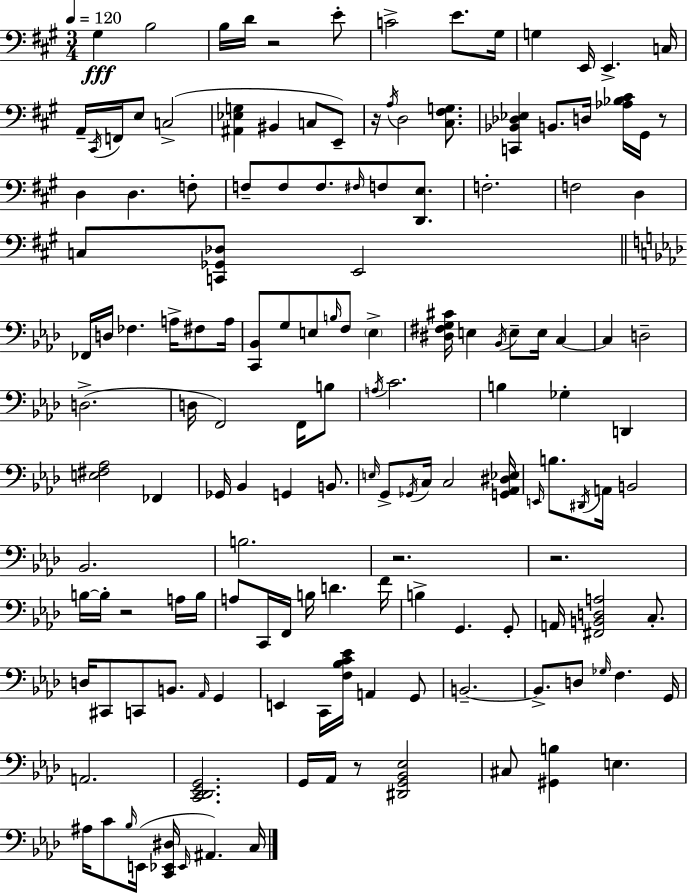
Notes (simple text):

G#3/q B3/h B3/s D4/s R/h E4/e C4/h E4/e. G#3/s G3/q E2/s E2/q. C3/s A2/s {C#2/s} F2/s E3/e C3/h [A#2,Eb3,G3]/q B#2/q C3/e E2/e R/s {A3/s} D3/h [C#3,F#3,G3]/e. [C2,Bb2,Db3,Eb3]/q B2/e. D3/s [Ab3,Bb3,C#4]/s G#2/s R/e D3/q D3/q. F3/e F3/e F3/e F3/e. {F#3/s} F3/e [D2,E3]/e. F3/h. F3/h D3/q C3/e [C2,Gb2,Db3]/e E2/h Fb2/s D3/s Fb3/q. A3/s F#3/e A3/s [C2,Bb2]/e G3/e E3/e {B3/s} F3/e E3/q [D#3,F#3,G3,C#4]/s E3/q {Bb2/s} E3/e E3/s C3/q C3/q D3/h D3/h. D3/s F2/h F2/s B3/e {A3/s} C4/h. B3/q Gb3/q D2/q [E3,F#3,Ab3]/h Fb2/q Gb2/s Bb2/q G2/q B2/e. {E3/s} G2/e {Gb2/s} C3/s C3/h [G2,Ab2,D#3,Eb3]/s {E2/s} B3/e. {D#2/s} A2/s B2/h Bb2/h. B3/h. R/h. R/h. B3/s B3/s R/h A3/s B3/s A3/e C2/s F2/s B3/s D4/q. F4/s B3/q G2/q. G2/e A2/s [F#2,B2,D3,A3]/h C3/e. D3/s C#2/e C2/e B2/e. {Ab2/s} G2/q E2/q C2/s [F3,Bb3,C4,Eb4]/s A2/q G2/e B2/h. B2/e. D3/e {Gb3/s} F3/q. G2/s A2/h. [C2,Db2,Eb2,G2]/h. G2/s Ab2/s R/e [D#2,G2,Bb2,Eb3]/h C#3/e [G#2,B3]/q E3/q. A#3/s C4/e {Bb3/s} E2/s [C2,Eb2,D#3]/s {Eb2/s} A#2/q. C3/s